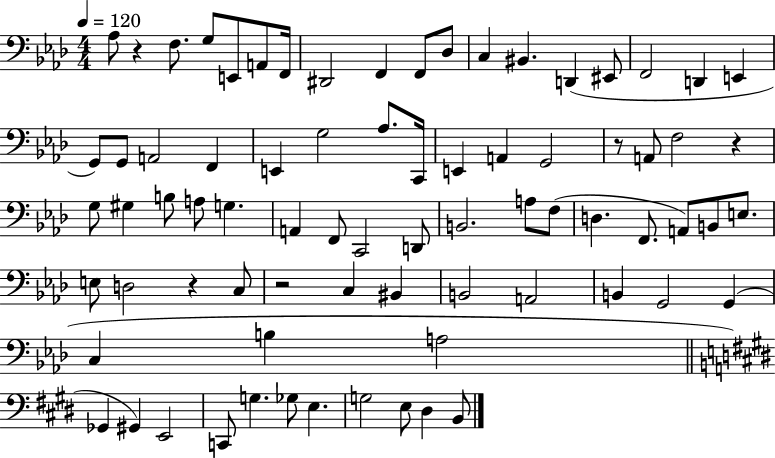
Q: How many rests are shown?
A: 5